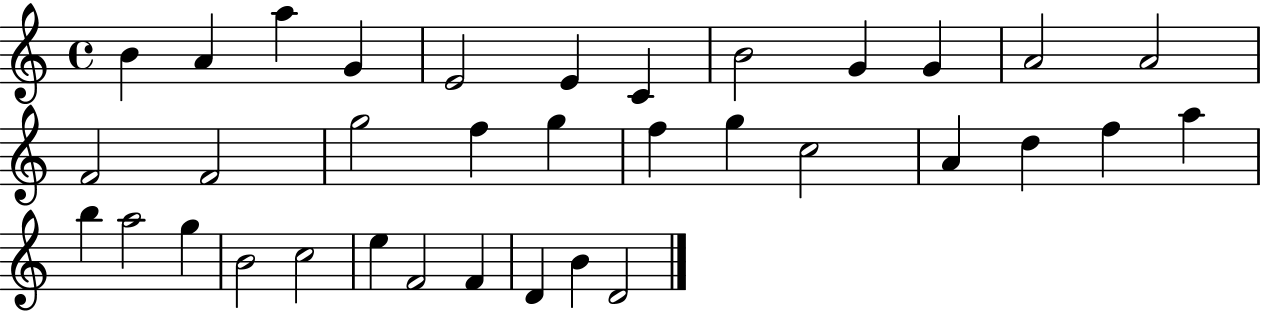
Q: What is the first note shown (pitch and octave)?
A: B4